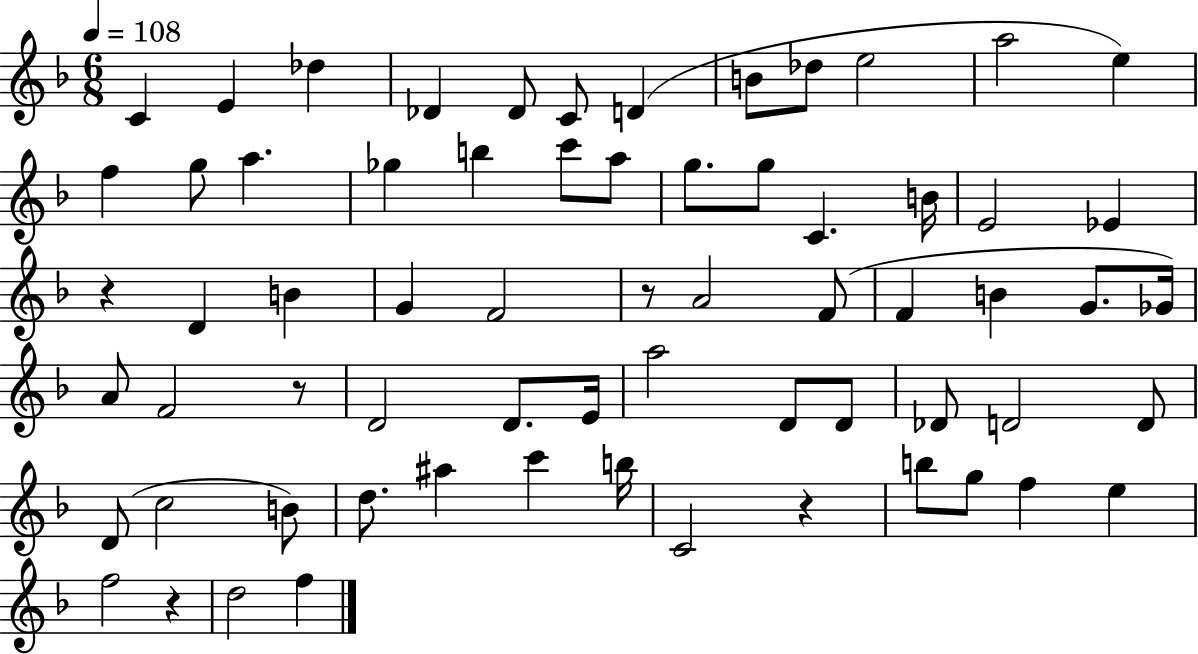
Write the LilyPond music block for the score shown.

{
  \clef treble
  \numericTimeSignature
  \time 6/8
  \key f \major
  \tempo 4 = 108
  c'4 e'4 des''4 | des'4 des'8 c'8 d'4( | b'8 des''8 e''2 | a''2 e''4) | \break f''4 g''8 a''4. | ges''4 b''4 c'''8 a''8 | g''8. g''8 c'4. b'16 | e'2 ees'4 | \break r4 d'4 b'4 | g'4 f'2 | r8 a'2 f'8( | f'4 b'4 g'8. ges'16) | \break a'8 f'2 r8 | d'2 d'8. e'16 | a''2 d'8 d'8 | des'8 d'2 d'8 | \break d'8( c''2 b'8) | d''8. ais''4 c'''4 b''16 | c'2 r4 | b''8 g''8 f''4 e''4 | \break f''2 r4 | d''2 f''4 | \bar "|."
}